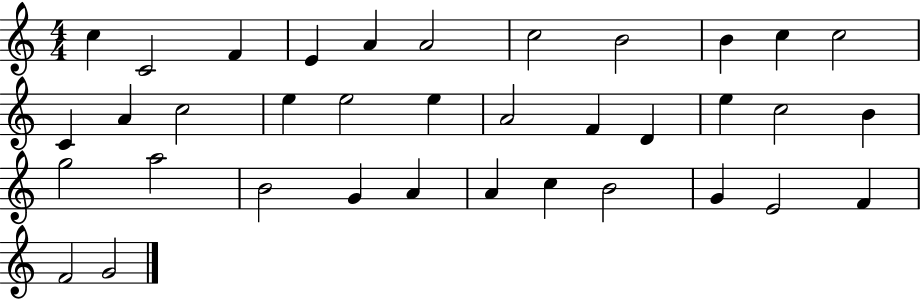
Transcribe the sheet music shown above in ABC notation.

X:1
T:
M:4/4
L:1/8
K:C
c2 C4 F2 | E2 A2 A4 | c4 B4 | B2 c2 c4 |
C2 A2 c4 | e2 e4 e2 | A4 F2 D2 | e2 c4 B2 |
g4 a4 | B4 G2 A2 | A2 c2 B4 | G2 E4 F2 |
F4 G4 |]